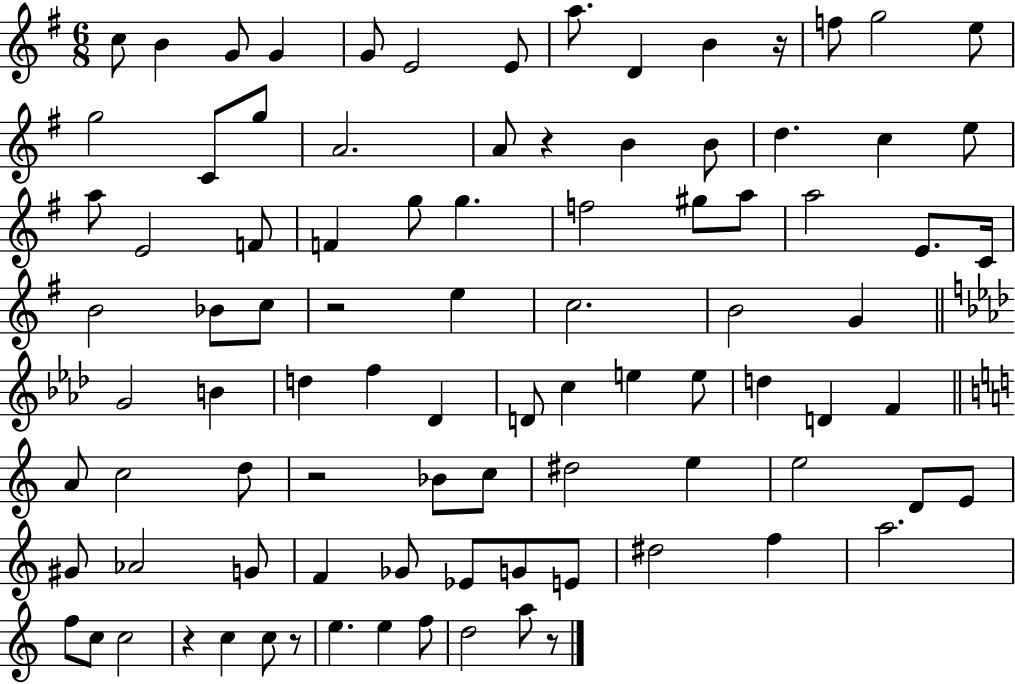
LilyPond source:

{
  \clef treble
  \numericTimeSignature
  \time 6/8
  \key g \major
  c''8 b'4 g'8 g'4 | g'8 e'2 e'8 | a''8. d'4 b'4 r16 | f''8 g''2 e''8 | \break g''2 c'8 g''8 | a'2. | a'8 r4 b'4 b'8 | d''4. c''4 e''8 | \break a''8 e'2 f'8 | f'4 g''8 g''4. | f''2 gis''8 a''8 | a''2 e'8. c'16 | \break b'2 bes'8 c''8 | r2 e''4 | c''2. | b'2 g'4 | \break \bar "||" \break \key aes \major g'2 b'4 | d''4 f''4 des'4 | d'8 c''4 e''4 e''8 | d''4 d'4 f'4 | \break \bar "||" \break \key a \minor a'8 c''2 d''8 | r2 bes'8 c''8 | dis''2 e''4 | e''2 d'8 e'8 | \break gis'8 aes'2 g'8 | f'4 ges'8 ees'8 g'8 e'8 | dis''2 f''4 | a''2. | \break f''8 c''8 c''2 | r4 c''4 c''8 r8 | e''4. e''4 f''8 | d''2 a''8 r8 | \break \bar "|."
}